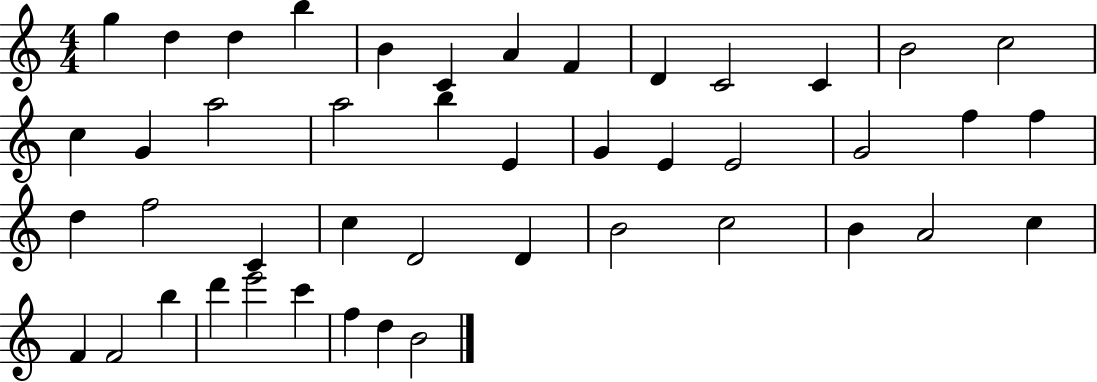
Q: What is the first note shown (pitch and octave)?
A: G5